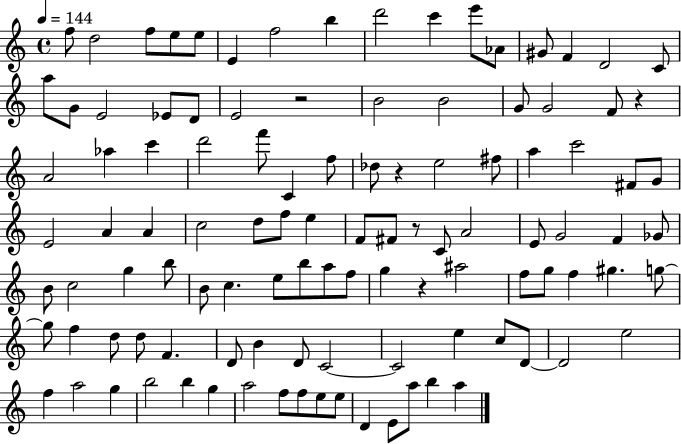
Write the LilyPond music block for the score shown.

{
  \clef treble
  \time 4/4
  \defaultTimeSignature
  \key c \major
  \tempo 4 = 144
  f''8 d''2 f''8 e''8 e''8 | e'4 f''2 b''4 | d'''2 c'''4 e'''8 aes'8 | gis'8 f'4 d'2 c'8 | \break a''8 g'8 e'2 ees'8 d'8 | e'2 r2 | b'2 b'2 | g'8 g'2 f'8 r4 | \break a'2 aes''4 c'''4 | d'''2 f'''8 c'4 f''8 | des''8 r4 e''2 fis''8 | a''4 c'''2 fis'8 g'8 | \break e'2 a'4 a'4 | c''2 d''8 f''8 e''4 | f'8 fis'8 r8 c'8 a'2 | e'8 g'2 f'4 ges'8 | \break b'8 c''2 g''4 b''8 | b'8 c''4. e''8 b''8 a''8 f''8 | g''4 r4 ais''2 | f''8 g''8 f''4 gis''4. g''8~ | \break g''8 f''4 d''8 d''8 f'4. | d'8 b'4 d'8 c'2~ | c'2 e''4 c''8 d'8~ | d'2 e''2 | \break f''4 a''2 g''4 | b''2 b''4 g''4 | a''2 f''8 f''8 e''8 e''8 | d'4 e'8 a''8 b''4 a''4 | \break \bar "|."
}